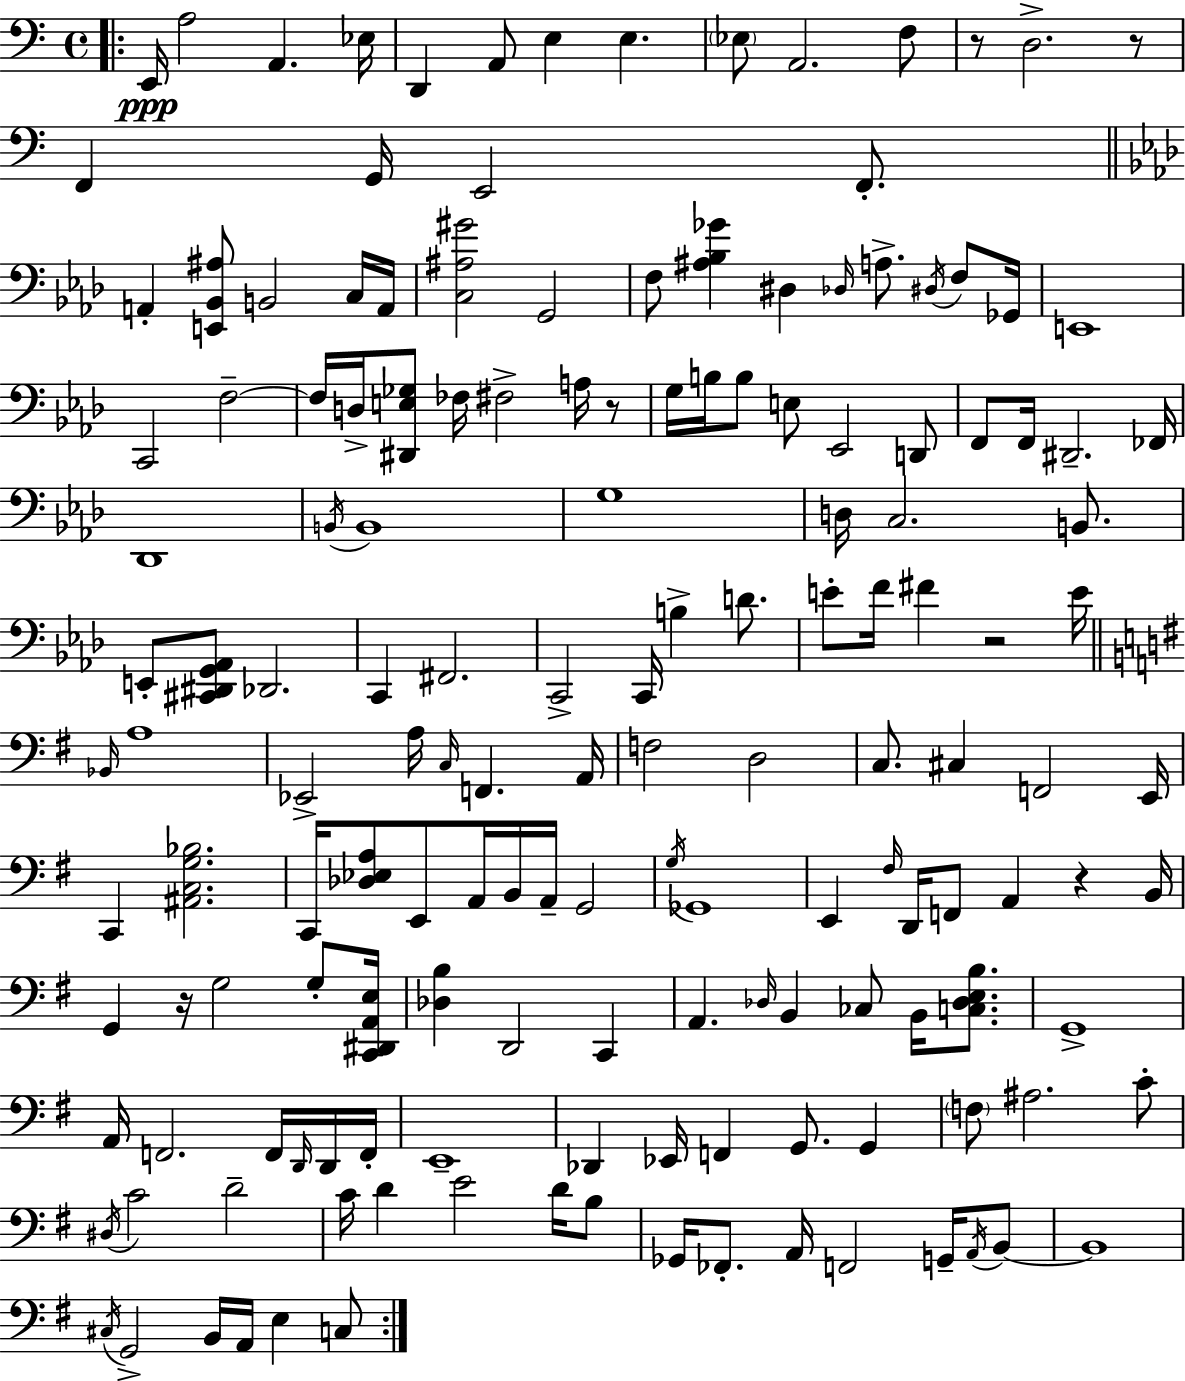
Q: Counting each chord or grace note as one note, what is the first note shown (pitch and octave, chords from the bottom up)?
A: E2